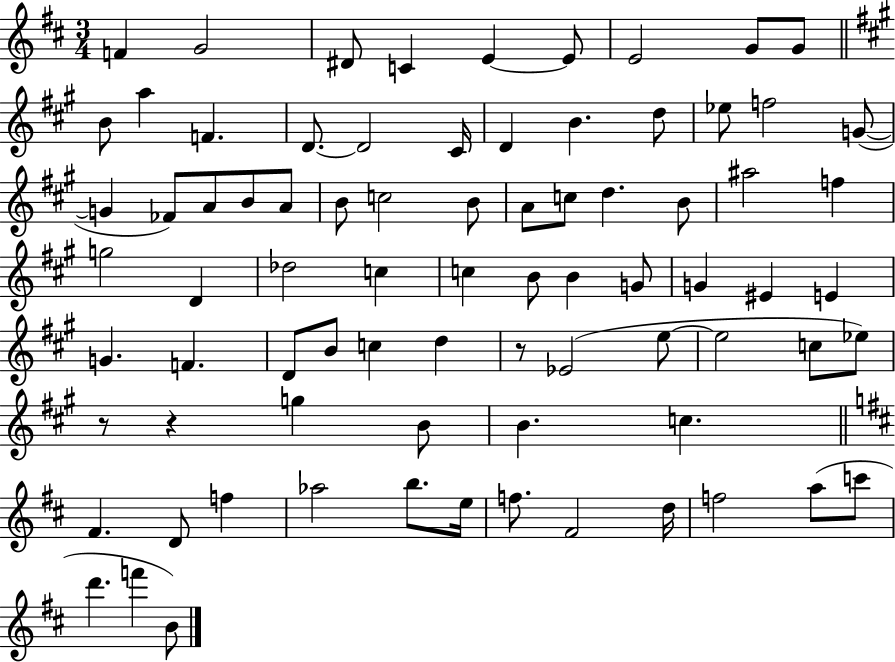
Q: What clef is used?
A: treble